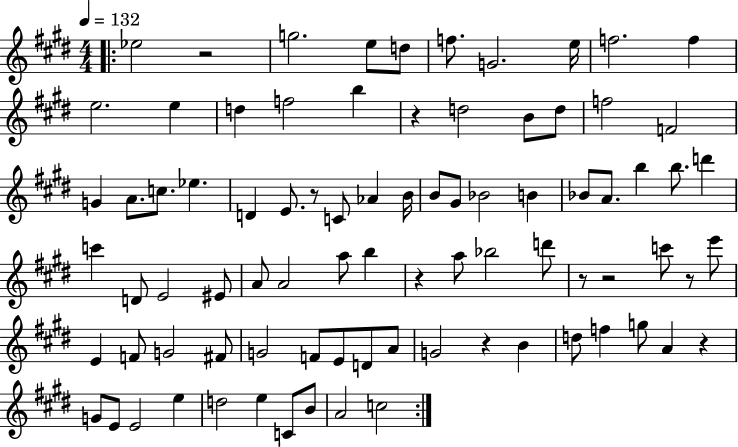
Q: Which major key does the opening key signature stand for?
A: E major